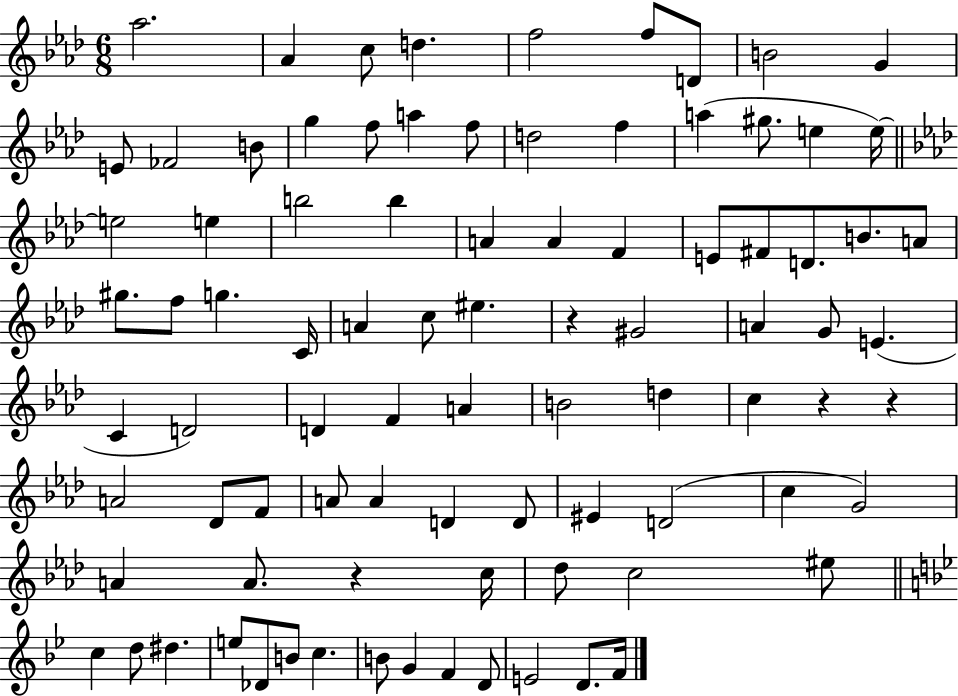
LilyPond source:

{
  \clef treble
  \numericTimeSignature
  \time 6/8
  \key aes \major
  aes''2. | aes'4 c''8 d''4. | f''2 f''8 d'8 | b'2 g'4 | \break e'8 fes'2 b'8 | g''4 f''8 a''4 f''8 | d''2 f''4 | a''4( gis''8. e''4 e''16~) | \break \bar "||" \break \key aes \major e''2 e''4 | b''2 b''4 | a'4 a'4 f'4 | e'8 fis'8 d'8. b'8. a'8 | \break gis''8. f''8 g''4. c'16 | a'4 c''8 eis''4. | r4 gis'2 | a'4 g'8 e'4.( | \break c'4 d'2) | d'4 f'4 a'4 | b'2 d''4 | c''4 r4 r4 | \break a'2 des'8 f'8 | a'8 a'4 d'4 d'8 | eis'4 d'2( | c''4 g'2) | \break a'4 a'8. r4 c''16 | des''8 c''2 eis''8 | \bar "||" \break \key bes \major c''4 d''8 dis''4. | e''8 des'8 b'8 c''4. | b'8 g'4 f'4 d'8 | e'2 d'8. f'16 | \break \bar "|."
}